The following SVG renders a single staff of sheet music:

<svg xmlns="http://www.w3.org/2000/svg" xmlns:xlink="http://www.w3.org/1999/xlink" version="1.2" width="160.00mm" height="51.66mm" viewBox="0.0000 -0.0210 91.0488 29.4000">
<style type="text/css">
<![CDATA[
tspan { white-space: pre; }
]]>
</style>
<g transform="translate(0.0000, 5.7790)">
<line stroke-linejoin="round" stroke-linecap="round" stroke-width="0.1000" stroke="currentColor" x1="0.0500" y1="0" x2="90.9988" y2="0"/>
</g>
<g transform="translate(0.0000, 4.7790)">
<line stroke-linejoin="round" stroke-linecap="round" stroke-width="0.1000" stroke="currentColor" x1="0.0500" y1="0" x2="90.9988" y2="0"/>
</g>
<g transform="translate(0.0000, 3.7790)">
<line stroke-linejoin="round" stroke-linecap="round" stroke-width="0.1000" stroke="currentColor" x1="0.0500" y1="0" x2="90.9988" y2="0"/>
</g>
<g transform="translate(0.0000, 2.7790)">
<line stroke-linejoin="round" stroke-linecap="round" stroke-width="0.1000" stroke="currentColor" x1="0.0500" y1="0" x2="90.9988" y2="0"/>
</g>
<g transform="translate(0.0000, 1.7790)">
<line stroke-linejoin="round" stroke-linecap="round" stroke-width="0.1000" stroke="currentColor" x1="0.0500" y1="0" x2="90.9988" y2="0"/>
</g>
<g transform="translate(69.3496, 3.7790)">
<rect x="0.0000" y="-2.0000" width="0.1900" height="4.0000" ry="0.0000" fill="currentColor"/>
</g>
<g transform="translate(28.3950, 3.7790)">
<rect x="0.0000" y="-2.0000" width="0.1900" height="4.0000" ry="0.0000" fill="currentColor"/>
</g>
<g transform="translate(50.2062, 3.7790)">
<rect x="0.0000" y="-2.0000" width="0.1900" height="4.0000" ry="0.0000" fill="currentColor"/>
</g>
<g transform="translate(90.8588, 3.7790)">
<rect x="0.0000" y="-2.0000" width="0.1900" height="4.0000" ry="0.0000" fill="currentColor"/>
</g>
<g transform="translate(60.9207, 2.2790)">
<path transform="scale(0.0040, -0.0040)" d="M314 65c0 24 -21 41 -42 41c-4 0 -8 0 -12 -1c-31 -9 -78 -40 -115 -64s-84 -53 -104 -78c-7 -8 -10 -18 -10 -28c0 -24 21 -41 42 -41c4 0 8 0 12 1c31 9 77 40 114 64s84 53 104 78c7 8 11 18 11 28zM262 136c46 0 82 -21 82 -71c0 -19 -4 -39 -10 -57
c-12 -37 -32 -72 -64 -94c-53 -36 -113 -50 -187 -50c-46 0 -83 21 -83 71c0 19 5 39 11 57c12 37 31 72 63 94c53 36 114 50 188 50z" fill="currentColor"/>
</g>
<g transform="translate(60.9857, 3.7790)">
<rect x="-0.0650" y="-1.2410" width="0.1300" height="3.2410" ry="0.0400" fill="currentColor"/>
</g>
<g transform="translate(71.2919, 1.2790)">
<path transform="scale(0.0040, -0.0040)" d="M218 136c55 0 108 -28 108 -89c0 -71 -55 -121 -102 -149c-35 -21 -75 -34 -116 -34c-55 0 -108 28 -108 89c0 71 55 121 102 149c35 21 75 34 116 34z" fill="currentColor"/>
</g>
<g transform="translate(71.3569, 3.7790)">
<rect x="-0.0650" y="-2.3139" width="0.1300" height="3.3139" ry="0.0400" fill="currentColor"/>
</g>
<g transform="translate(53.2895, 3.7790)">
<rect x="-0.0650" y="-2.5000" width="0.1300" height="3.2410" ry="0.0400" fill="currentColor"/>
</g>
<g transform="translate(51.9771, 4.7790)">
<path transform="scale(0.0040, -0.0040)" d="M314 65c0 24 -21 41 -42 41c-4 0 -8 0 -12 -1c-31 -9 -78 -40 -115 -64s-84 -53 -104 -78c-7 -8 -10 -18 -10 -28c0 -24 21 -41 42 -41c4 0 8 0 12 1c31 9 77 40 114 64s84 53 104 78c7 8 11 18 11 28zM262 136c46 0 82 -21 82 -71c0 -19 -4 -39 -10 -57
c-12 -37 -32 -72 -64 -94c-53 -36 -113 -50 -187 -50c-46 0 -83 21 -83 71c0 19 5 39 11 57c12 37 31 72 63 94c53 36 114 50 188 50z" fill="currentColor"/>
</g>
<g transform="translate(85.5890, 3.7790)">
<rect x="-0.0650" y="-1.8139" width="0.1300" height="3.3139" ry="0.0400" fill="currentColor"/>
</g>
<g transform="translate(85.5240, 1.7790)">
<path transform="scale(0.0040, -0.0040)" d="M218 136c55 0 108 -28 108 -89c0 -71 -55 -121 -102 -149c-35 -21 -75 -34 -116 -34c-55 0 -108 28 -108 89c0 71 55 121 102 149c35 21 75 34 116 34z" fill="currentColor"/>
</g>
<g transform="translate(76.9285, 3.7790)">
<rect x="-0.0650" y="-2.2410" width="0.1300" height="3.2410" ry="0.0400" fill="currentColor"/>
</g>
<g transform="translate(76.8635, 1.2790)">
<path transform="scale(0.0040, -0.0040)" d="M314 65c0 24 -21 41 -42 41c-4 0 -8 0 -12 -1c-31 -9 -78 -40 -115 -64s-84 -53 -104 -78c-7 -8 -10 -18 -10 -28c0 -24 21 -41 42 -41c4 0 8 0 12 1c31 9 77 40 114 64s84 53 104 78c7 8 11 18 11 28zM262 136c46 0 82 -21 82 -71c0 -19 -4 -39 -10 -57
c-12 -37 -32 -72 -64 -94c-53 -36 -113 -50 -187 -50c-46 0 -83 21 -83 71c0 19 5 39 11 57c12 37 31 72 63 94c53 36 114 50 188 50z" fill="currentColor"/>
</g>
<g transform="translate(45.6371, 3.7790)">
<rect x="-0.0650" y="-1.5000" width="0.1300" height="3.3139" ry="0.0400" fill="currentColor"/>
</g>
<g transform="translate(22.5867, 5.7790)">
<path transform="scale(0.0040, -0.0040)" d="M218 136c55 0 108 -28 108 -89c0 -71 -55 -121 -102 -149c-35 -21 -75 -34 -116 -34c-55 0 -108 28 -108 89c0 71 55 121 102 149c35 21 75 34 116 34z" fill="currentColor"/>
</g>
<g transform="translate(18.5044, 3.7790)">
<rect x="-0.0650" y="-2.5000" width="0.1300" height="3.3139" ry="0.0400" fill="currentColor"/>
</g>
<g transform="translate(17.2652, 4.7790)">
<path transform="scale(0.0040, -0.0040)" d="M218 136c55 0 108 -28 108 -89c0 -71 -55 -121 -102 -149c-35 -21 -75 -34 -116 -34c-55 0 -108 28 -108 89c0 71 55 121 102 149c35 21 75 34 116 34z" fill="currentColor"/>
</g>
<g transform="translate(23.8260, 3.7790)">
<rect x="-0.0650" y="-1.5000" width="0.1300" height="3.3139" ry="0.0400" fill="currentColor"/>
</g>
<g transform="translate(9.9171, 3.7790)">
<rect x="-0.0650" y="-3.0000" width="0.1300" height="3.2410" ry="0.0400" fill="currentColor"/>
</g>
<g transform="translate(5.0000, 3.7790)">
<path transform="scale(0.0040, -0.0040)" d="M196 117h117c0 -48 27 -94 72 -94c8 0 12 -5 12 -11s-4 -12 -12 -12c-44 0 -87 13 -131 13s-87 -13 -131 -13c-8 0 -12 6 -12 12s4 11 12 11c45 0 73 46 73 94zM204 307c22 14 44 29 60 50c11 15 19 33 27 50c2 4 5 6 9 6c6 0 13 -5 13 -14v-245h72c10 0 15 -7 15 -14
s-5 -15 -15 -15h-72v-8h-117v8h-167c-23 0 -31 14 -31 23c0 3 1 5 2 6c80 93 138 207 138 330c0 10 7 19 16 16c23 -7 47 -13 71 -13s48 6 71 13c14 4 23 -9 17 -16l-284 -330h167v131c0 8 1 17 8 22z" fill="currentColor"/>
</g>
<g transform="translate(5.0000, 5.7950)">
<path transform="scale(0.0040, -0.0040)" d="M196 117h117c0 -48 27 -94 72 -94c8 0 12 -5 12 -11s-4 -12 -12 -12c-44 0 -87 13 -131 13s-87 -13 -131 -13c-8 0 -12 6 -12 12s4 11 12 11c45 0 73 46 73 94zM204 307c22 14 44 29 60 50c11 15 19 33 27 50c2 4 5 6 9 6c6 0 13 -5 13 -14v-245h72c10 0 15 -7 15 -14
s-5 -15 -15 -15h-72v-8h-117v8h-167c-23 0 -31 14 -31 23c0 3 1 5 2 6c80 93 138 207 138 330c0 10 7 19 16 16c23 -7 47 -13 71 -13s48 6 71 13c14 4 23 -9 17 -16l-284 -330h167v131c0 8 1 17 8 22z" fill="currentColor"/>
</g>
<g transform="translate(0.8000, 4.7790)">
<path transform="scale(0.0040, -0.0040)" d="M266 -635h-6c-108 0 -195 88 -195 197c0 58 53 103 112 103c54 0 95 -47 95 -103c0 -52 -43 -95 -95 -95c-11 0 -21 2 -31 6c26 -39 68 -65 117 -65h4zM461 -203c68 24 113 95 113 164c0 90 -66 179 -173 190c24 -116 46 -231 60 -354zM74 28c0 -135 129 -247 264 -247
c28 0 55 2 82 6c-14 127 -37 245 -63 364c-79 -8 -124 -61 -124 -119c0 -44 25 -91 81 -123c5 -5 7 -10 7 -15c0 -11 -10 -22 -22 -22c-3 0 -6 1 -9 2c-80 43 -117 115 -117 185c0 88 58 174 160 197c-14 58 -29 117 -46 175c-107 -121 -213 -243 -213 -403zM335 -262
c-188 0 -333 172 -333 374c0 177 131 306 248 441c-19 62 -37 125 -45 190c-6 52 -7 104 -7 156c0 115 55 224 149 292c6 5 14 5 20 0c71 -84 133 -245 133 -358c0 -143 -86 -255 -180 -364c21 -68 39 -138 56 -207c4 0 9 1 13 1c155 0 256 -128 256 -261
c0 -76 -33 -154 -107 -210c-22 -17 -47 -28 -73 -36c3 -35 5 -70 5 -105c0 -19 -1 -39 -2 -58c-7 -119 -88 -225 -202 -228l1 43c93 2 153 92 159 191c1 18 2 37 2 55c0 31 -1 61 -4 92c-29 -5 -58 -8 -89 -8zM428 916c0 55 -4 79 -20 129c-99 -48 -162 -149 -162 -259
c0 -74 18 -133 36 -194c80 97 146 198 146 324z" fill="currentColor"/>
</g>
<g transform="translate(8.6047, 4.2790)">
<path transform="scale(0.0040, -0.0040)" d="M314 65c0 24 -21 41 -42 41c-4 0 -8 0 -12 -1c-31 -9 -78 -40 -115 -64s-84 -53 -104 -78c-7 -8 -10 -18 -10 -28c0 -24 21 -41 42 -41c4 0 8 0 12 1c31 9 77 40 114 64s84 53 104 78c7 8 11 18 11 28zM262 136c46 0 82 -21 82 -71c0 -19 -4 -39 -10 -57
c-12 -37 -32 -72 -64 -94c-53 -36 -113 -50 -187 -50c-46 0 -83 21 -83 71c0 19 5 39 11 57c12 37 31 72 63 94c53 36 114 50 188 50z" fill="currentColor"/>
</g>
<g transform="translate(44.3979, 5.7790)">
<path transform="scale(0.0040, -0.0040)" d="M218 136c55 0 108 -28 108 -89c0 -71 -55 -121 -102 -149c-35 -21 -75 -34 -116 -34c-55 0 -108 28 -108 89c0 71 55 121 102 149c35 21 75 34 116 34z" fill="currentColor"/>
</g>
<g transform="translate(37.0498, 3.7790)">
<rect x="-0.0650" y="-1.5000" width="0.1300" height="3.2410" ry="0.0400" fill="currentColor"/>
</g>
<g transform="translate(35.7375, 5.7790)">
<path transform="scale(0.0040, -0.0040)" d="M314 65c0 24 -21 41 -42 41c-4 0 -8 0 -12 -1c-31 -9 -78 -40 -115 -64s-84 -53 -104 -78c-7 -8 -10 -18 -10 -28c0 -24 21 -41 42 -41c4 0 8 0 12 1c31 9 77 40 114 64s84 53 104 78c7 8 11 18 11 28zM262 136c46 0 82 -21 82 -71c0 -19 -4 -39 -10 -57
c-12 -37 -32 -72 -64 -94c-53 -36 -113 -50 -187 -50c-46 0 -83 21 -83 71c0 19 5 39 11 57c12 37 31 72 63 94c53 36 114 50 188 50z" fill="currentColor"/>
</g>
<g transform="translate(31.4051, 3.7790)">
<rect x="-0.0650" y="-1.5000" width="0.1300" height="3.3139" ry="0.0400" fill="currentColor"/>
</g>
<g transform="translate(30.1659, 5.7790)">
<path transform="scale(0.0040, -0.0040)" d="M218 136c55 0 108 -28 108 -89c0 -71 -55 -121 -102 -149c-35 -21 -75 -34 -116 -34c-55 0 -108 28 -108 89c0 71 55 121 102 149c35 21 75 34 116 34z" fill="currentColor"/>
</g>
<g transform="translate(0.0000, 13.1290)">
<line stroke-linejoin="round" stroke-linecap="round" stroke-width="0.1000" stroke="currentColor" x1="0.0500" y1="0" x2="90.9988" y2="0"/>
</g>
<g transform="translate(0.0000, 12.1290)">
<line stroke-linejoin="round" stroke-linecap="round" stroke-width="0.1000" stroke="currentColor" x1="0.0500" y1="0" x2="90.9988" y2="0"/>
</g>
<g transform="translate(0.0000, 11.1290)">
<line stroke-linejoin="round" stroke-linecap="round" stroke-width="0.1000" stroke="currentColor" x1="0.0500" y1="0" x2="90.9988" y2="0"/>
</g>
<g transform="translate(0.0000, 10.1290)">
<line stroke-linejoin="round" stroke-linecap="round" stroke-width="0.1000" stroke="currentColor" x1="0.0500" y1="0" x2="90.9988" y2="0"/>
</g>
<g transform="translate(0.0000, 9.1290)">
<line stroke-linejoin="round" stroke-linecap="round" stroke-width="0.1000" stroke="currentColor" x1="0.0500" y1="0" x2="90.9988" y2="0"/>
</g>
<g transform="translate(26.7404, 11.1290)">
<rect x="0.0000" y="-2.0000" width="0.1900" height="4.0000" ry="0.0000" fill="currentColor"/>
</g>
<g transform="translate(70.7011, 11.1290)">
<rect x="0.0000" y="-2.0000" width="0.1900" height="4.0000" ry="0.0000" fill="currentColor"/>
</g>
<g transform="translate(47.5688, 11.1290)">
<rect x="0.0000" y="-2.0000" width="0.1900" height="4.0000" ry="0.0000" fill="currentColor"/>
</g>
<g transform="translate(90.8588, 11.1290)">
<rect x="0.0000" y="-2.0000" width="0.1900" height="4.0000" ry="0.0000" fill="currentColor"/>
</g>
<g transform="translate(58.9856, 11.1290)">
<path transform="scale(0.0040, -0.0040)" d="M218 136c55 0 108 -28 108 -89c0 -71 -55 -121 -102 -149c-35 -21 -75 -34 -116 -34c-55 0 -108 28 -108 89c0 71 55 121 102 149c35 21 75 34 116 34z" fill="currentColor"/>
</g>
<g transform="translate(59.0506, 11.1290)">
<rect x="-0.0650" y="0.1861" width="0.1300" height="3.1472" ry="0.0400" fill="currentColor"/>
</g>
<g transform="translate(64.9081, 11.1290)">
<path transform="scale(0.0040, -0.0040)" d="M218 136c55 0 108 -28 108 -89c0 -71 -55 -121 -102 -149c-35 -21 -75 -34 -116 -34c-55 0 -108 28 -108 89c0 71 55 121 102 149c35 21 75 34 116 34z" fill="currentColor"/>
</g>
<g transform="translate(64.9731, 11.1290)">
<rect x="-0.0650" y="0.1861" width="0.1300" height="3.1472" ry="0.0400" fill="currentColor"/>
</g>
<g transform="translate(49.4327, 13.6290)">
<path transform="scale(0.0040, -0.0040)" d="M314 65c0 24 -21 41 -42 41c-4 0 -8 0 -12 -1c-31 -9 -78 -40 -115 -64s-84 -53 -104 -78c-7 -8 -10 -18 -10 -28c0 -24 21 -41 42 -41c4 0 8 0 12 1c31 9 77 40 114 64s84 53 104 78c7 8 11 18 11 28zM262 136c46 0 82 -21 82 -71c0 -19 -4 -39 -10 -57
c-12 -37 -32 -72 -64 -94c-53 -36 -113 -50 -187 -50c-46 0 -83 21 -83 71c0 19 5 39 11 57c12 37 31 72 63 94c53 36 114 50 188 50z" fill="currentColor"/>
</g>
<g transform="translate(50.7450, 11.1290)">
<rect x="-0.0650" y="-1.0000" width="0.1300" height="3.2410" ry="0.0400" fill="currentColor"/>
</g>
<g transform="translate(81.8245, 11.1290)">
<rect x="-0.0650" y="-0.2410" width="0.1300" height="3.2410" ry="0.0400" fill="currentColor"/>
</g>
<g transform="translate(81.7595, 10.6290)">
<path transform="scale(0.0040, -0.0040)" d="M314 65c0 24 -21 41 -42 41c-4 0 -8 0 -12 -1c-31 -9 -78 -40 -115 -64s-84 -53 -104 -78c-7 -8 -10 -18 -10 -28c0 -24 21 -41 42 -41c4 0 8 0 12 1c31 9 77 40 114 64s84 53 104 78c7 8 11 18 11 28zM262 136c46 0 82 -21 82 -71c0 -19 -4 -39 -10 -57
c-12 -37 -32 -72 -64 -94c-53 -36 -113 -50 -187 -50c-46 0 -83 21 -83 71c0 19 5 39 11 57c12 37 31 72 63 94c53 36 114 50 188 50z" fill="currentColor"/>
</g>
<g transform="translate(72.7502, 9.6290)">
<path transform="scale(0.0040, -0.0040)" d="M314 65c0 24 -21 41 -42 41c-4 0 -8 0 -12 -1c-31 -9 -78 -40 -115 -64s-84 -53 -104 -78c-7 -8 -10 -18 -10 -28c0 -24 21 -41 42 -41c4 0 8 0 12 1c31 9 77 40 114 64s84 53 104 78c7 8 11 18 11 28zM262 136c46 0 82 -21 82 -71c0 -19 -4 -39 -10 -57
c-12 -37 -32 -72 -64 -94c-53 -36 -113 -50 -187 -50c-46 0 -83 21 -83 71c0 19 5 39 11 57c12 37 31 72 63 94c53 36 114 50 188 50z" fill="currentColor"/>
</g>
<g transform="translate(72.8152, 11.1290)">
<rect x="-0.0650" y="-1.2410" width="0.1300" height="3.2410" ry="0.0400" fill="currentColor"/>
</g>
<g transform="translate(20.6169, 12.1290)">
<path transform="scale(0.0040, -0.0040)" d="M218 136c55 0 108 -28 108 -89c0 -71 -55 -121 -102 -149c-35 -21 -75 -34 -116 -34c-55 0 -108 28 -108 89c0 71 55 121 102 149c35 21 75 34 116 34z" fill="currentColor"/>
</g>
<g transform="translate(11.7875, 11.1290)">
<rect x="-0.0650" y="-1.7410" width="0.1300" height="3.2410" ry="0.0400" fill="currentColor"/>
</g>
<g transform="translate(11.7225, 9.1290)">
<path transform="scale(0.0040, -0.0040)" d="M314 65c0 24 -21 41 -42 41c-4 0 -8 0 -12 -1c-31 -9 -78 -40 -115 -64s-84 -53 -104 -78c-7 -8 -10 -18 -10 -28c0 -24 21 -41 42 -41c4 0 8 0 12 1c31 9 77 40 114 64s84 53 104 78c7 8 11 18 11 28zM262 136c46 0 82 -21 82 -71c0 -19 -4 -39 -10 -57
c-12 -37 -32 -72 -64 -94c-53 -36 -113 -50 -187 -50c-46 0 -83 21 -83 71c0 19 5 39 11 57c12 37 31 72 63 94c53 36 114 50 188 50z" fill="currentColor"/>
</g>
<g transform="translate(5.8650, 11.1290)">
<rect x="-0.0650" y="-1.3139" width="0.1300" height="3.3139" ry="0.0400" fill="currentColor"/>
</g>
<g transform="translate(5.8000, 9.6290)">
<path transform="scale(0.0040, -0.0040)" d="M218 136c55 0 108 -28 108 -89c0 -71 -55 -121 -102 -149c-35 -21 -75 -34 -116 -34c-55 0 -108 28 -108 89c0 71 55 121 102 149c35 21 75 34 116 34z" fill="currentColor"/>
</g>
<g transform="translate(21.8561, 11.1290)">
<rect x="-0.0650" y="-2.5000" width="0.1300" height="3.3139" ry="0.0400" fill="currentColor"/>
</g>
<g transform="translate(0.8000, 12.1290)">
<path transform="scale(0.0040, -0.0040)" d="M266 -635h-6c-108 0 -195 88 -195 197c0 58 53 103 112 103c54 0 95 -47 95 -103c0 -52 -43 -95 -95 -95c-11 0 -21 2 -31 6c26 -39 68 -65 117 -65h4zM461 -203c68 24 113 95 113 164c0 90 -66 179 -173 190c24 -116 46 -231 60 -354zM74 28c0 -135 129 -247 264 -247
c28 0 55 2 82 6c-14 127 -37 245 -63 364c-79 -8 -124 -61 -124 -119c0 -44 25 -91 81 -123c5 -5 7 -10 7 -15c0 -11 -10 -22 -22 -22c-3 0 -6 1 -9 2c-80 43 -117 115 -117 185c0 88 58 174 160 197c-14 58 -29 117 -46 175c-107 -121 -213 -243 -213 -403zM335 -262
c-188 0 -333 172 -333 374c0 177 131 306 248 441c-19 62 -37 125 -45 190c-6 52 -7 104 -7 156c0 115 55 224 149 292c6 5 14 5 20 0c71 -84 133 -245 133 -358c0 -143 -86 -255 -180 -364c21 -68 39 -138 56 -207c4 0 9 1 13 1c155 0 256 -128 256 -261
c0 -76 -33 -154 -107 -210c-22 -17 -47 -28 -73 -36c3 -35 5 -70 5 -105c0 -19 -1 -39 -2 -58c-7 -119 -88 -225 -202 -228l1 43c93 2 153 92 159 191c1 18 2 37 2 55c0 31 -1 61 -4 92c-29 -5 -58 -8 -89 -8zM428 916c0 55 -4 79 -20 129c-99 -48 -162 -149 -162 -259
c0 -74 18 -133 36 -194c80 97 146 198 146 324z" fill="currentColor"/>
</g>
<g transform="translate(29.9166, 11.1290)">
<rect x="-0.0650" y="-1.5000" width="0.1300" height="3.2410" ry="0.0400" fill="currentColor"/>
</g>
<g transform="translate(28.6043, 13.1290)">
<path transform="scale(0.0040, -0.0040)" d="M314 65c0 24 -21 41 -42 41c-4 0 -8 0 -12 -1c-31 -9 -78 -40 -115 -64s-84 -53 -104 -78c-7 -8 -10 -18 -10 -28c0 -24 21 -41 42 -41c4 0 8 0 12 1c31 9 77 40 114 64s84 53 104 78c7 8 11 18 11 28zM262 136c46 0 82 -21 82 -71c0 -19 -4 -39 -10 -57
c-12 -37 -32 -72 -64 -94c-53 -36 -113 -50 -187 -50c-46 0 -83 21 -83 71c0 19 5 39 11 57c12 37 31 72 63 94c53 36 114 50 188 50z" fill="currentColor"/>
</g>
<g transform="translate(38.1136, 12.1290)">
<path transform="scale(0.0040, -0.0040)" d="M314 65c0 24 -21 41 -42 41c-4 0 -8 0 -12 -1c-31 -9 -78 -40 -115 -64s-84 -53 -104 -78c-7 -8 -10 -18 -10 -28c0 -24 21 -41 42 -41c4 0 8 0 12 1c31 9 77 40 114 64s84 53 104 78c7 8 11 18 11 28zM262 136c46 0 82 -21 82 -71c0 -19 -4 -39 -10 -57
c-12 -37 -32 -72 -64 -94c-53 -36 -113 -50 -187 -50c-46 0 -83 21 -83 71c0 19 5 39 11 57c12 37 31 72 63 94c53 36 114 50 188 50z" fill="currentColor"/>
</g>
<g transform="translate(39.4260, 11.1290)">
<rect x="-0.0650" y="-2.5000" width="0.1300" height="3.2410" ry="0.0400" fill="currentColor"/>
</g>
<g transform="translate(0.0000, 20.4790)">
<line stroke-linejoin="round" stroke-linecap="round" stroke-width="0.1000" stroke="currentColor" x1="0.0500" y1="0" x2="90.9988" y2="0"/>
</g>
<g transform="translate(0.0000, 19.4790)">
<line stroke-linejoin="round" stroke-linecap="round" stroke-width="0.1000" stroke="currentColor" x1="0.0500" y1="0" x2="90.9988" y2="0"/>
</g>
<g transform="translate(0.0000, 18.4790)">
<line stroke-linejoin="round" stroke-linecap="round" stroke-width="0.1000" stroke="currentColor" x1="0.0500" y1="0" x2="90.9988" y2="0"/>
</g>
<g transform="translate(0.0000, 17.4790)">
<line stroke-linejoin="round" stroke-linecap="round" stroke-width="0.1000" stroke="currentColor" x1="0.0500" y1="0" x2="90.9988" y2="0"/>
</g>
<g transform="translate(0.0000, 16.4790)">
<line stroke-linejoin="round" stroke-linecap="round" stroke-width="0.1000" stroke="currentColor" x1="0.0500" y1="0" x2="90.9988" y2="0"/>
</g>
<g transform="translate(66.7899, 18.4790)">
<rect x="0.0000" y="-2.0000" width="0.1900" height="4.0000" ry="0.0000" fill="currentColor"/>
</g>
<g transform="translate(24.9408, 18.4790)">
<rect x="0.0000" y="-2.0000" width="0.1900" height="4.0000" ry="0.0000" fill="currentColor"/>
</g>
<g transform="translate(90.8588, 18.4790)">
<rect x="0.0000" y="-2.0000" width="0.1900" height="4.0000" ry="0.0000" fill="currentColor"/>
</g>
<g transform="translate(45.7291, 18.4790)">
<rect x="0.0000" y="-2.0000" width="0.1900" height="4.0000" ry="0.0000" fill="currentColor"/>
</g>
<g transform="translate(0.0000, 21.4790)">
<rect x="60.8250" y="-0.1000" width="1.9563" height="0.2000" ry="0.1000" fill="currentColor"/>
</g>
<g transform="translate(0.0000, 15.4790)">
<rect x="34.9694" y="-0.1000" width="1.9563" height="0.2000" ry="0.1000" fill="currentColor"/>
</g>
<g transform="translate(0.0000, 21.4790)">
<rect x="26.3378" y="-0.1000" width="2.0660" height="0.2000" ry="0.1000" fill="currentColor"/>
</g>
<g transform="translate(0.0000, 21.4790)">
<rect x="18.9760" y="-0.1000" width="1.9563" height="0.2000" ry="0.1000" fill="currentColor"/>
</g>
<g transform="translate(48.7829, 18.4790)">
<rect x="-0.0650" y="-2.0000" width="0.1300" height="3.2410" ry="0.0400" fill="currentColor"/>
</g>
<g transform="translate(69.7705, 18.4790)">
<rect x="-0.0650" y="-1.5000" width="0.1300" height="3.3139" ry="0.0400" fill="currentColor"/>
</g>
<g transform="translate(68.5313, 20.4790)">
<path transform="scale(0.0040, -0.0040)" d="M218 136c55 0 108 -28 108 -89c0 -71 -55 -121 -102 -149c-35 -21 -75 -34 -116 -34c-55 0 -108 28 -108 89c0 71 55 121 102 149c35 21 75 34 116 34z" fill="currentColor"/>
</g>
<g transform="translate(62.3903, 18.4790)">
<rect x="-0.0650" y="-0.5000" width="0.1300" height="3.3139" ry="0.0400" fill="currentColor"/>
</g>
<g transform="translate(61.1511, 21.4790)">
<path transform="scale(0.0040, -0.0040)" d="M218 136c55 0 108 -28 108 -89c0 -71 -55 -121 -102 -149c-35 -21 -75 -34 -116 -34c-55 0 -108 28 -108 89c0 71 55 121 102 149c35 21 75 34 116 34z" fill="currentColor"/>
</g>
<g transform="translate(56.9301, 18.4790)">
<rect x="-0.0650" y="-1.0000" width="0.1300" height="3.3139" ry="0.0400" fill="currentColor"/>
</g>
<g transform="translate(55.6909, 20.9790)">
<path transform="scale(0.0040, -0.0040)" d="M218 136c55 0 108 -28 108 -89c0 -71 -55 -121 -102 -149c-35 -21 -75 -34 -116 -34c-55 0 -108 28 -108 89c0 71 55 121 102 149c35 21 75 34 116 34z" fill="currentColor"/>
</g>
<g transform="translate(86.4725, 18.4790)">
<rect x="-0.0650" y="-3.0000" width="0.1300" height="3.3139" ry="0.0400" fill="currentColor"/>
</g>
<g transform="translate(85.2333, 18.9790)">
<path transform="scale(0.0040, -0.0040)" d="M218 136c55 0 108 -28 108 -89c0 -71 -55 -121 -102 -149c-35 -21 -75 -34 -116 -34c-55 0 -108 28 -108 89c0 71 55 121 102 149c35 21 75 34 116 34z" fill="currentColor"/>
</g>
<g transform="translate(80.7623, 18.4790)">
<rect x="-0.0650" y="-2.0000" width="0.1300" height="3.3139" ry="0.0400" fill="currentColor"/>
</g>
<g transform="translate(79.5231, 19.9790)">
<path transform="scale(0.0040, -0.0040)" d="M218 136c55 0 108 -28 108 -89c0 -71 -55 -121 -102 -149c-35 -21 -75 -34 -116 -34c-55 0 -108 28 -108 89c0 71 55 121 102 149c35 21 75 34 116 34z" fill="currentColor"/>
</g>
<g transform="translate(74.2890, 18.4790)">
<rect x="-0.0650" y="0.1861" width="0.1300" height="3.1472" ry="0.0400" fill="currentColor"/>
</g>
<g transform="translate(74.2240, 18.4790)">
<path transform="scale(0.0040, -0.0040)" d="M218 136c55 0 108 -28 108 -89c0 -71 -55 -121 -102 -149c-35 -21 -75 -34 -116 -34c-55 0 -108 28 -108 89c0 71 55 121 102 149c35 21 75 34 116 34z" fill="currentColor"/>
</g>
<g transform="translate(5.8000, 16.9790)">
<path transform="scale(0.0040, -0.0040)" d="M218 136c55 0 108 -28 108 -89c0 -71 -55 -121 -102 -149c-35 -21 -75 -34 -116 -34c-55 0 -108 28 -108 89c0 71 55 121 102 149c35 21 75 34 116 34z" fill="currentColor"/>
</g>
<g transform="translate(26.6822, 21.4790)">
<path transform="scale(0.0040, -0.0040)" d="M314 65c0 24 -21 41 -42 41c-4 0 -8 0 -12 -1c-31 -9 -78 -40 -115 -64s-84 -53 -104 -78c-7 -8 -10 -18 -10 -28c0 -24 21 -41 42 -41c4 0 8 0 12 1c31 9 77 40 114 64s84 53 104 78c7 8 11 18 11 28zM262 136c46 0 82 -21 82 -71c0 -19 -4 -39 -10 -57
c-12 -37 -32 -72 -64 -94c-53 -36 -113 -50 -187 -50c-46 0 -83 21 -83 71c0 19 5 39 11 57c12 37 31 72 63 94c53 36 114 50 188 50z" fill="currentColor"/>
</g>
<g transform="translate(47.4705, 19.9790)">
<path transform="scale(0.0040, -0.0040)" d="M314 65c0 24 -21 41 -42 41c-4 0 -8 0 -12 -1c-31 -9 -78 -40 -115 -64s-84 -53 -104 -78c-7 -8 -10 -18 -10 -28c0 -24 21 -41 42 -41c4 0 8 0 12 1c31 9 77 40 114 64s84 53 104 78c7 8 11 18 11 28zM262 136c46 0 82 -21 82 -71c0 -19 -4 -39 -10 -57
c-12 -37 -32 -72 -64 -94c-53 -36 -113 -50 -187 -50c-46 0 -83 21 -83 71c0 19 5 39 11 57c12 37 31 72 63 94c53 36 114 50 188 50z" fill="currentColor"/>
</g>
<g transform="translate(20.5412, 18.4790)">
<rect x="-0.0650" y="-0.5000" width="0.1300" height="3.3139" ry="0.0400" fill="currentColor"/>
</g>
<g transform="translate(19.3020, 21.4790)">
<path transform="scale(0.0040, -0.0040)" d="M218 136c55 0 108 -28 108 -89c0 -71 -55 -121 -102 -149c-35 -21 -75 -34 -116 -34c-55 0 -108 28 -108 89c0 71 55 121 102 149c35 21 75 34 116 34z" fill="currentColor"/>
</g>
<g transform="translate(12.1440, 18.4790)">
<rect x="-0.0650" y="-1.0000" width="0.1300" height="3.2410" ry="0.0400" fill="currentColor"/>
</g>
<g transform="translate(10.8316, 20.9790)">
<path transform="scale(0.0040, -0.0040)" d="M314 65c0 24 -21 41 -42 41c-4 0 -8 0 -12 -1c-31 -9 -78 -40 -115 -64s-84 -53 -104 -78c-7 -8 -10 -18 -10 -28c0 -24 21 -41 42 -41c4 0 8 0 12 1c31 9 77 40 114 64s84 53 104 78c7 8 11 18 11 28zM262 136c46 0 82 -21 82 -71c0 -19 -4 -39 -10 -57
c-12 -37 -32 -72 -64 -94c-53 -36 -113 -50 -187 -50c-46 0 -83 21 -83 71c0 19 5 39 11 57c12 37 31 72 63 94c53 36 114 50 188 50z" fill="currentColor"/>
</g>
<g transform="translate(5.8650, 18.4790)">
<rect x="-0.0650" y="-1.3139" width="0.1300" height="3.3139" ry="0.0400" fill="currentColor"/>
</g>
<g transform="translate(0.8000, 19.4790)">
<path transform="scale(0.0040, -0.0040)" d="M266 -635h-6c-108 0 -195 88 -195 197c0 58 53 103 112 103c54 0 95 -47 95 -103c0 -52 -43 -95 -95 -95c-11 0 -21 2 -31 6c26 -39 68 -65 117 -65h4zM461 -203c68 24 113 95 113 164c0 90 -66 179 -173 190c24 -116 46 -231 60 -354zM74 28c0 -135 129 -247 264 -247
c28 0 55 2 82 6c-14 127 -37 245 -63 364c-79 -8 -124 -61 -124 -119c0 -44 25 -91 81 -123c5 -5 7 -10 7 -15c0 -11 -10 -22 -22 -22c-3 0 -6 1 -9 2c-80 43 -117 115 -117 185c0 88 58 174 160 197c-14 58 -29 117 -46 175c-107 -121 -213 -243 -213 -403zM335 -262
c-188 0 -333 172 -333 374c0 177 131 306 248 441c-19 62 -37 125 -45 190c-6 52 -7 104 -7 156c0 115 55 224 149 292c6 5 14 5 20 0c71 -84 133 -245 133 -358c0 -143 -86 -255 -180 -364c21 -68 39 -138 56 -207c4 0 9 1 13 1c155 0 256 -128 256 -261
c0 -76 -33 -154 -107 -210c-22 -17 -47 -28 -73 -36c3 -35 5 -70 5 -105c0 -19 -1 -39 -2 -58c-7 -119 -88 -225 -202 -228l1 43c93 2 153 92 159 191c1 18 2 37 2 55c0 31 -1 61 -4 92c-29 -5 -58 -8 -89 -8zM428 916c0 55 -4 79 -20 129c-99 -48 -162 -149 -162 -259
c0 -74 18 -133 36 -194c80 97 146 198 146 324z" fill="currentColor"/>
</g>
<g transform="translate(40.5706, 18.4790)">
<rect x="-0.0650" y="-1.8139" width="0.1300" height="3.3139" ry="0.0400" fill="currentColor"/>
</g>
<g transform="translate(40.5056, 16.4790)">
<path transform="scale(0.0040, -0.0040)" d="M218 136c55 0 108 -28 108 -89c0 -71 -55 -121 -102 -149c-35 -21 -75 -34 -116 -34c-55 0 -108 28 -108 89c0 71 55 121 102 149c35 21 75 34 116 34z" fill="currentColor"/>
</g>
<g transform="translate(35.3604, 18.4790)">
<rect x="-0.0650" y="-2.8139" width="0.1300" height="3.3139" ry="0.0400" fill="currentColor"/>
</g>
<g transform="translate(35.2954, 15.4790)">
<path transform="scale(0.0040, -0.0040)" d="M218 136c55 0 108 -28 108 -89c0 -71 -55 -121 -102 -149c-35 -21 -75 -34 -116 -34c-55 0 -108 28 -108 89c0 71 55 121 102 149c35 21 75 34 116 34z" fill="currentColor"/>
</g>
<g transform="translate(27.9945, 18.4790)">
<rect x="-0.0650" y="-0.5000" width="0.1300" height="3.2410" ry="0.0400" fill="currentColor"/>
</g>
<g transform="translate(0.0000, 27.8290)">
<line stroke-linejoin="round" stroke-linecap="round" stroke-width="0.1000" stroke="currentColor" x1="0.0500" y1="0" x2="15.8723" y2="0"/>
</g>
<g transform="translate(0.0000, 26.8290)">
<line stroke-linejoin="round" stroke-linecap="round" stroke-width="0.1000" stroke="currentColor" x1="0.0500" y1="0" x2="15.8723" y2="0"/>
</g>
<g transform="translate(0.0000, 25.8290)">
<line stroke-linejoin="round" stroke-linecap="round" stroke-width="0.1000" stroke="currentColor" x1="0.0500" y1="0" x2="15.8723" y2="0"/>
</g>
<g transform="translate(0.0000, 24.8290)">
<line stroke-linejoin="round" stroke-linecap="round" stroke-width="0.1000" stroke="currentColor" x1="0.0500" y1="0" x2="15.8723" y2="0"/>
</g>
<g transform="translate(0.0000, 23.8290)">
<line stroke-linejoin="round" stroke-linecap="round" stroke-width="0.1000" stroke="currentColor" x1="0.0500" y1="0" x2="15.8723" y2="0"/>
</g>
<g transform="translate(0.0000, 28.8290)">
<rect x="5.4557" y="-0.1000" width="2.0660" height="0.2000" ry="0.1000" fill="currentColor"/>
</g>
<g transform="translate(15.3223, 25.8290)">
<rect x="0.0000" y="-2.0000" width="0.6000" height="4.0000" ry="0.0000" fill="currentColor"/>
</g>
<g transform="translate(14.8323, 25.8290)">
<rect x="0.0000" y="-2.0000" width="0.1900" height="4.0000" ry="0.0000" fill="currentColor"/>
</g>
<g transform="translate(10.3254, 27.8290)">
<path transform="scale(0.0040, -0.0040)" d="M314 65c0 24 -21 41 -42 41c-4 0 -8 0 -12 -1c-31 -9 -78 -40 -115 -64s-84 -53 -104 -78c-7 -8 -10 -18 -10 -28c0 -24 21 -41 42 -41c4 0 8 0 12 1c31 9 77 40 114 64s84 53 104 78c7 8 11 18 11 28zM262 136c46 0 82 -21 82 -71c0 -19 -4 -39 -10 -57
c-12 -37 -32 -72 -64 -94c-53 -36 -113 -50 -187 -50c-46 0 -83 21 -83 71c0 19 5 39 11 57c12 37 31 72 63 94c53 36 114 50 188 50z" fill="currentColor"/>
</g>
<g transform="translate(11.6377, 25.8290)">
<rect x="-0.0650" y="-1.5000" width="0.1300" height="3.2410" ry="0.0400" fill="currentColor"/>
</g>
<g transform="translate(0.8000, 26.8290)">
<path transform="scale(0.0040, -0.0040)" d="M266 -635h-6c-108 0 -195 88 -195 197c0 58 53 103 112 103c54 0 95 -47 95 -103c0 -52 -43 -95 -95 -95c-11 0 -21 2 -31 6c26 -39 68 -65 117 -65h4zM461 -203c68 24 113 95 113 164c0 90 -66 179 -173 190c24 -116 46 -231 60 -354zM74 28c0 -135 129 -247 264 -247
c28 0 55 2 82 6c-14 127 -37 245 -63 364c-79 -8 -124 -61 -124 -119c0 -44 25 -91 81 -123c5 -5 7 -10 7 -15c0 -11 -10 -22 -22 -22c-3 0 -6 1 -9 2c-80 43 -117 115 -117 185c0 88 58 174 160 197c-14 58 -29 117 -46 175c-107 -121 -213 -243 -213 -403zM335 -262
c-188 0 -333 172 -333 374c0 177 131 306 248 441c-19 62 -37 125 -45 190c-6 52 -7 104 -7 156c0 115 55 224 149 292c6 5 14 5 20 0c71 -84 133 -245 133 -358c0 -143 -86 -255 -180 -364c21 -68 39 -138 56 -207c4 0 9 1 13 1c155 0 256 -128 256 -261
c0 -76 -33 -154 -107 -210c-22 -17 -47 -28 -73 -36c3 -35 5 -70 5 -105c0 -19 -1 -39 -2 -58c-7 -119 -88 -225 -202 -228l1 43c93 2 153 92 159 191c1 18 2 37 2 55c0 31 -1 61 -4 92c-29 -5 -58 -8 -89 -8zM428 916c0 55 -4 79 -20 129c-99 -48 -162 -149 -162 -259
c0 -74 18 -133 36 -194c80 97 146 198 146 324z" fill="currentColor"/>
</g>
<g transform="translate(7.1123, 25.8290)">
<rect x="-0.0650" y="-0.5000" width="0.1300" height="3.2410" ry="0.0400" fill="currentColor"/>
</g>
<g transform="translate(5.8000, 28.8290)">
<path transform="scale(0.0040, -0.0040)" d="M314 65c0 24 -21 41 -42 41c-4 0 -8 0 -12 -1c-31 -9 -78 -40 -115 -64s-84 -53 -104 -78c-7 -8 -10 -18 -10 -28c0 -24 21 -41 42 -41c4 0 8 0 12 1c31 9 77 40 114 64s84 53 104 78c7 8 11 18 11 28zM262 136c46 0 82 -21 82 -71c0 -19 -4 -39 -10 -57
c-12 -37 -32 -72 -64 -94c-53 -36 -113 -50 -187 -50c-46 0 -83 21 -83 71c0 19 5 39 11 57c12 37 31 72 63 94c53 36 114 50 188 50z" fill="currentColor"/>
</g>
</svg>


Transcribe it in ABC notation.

X:1
T:
M:4/4
L:1/8
K:C
A4 G2 E2 | E2 E4 E2 | G4 e4 | g2 g4 f2 |
e2 f4 G2 | E4 G4 | D4 B2 B2 | e4 c4 |
e2 D4 C2 | C4 a2 f2 | F4 D2 C2 | E2 B2 F2 A2 |
C4 E4 |]